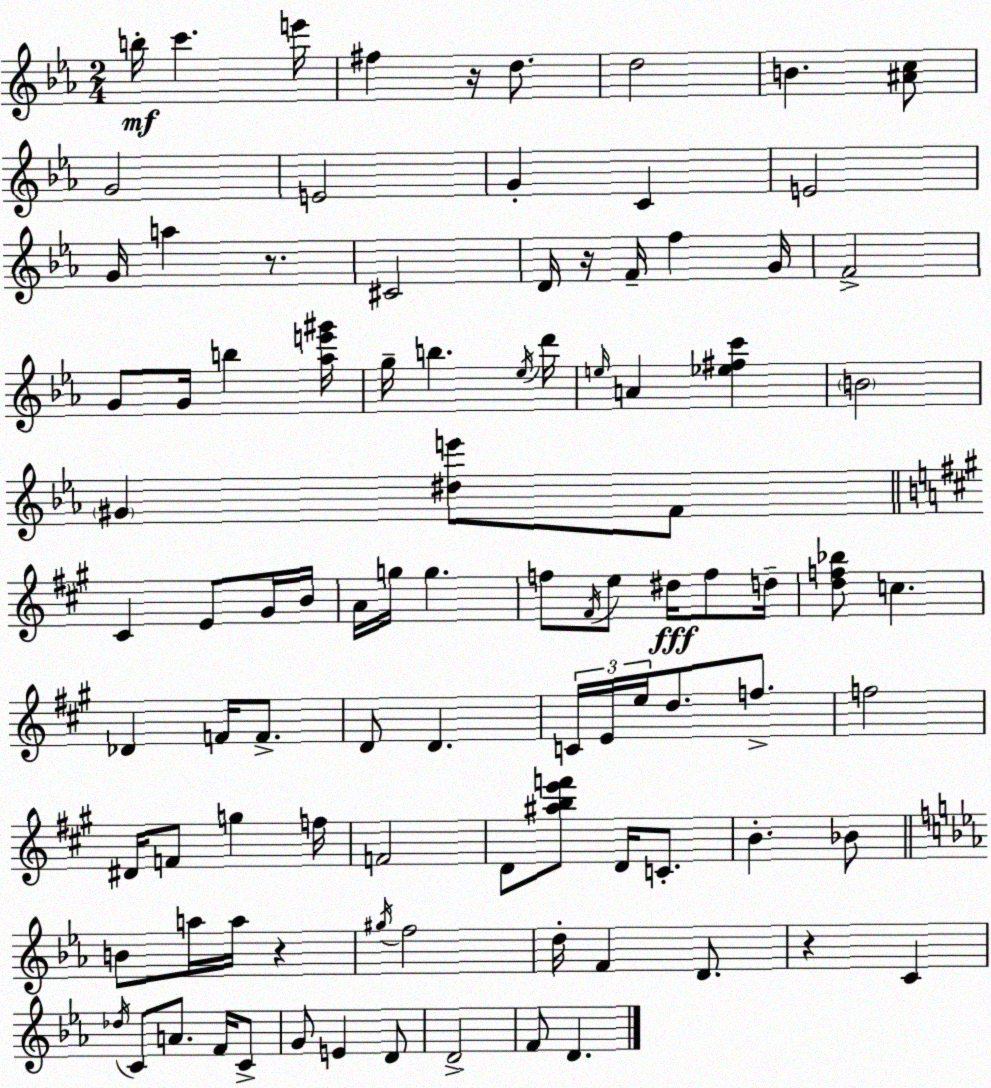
X:1
T:
M:2/4
L:1/8
K:Cm
!mf!.=b/2 c'3 =e'/2 | ^f2 z/2 d3/2 | d4 | =B3 [^Ac] |
G4 | =E4 | .G2 C2 | =E4 |
G/2 =a2 z3/2 | ^C4 | D/2 z/2 !tenuto!F/2 f2 G/2 | !accent!F4 |
G G/2 =b2 [a=e'^g']/2 | !tenuto!g/2 =b3 {/e/2} d'/2 | {=e/2} =A2 [_e^fc']2 | =B4 |
^G2 [^d=e'] F ||
K:A
C2 E G/2 B/2 | A/2 =g/2 =g3 | =f {/^F/2} e !fff!^d/2 =f !tenuto!=d/2 | [d=f_b] =c3 |
_D2 =F/2 !accent!=F3/2 | D D3 | (3=C/2 E/2 e/2 d3/2 !accent!=f3/2 | =f4 |
^D/2 =F =g2 =f/2 | =F4 | D [^abe'=f'] D/2 .=C3/2 | .B3 _B ||
K:Cm
=B =a/2 =a/2 z2 | {/^g/2} f4 | .d/2 F2 D3/2 | z2 C2 |
{/_d/2} C =A3/2 F/2 !accent!C | G =E2 D | !accent!D4 | F D3 |]